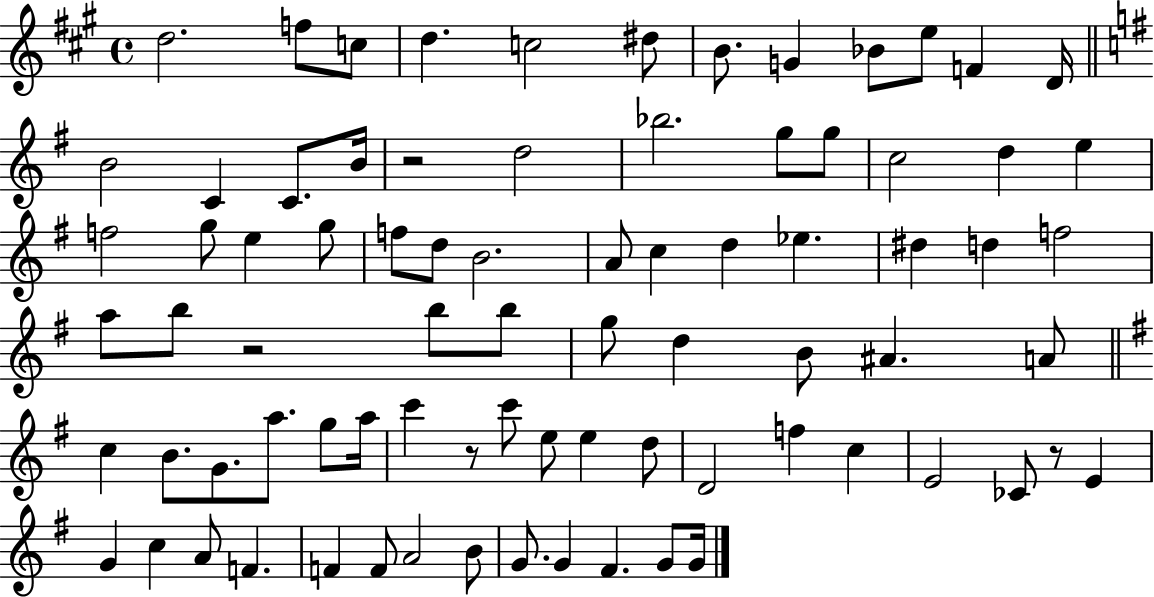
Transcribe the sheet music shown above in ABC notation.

X:1
T:
M:C
L:1/8
K:A
d6 =f =c | d3 =c4 ^d | B3/2 =G2 _B e =F2 D/2 ||
K:G
B4 C2 C3/2 B/2 | z4 d4 | _b6 g g | c4 d2 e2 |
=f4 g e2 g | =f d B6 | A c2 d2 _e3 | ^d2 =d2 =f4 |
a b z4 b b | g d2 B ^A3 =A ||
K:G
c2 B3/2 G3/2 a3/2 g a/2 | c'2 z c' e e2 d | D4 =f2 c2 | E4 _C z E2 |
G2 c2 A =F3 | =F2 =F A4 B | G3/2 G2 F3 G G/2 |]